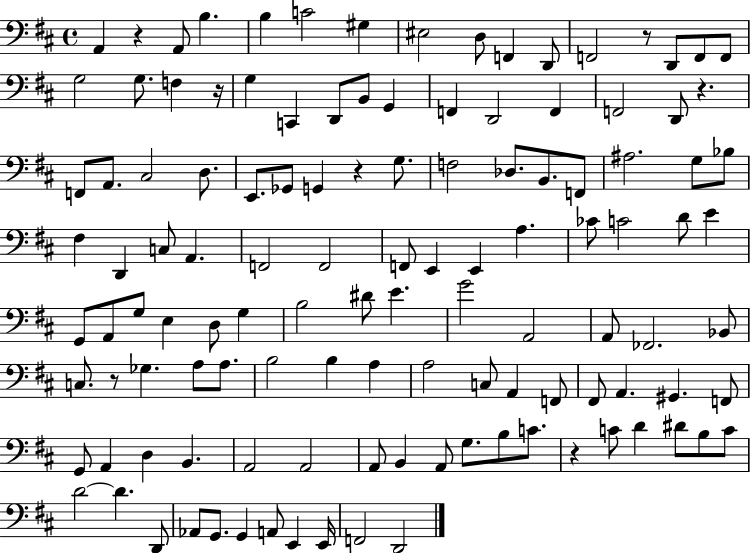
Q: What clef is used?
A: bass